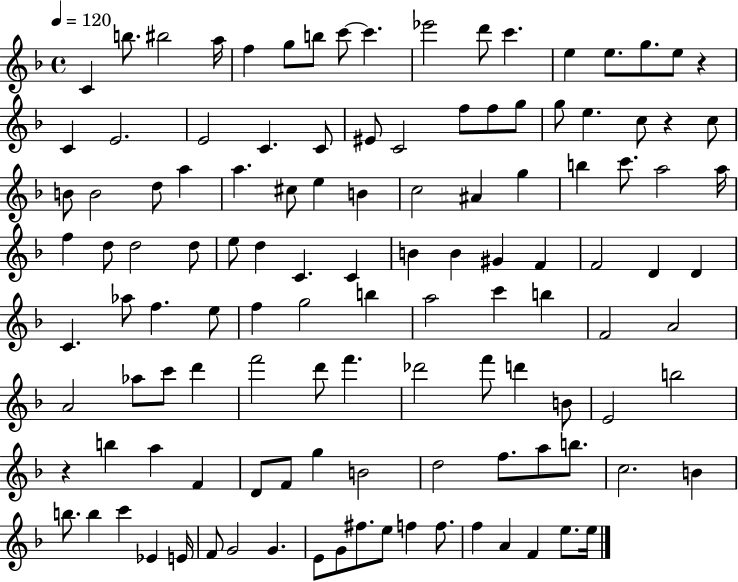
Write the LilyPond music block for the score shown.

{
  \clef treble
  \time 4/4
  \defaultTimeSignature
  \key f \major
  \tempo 4 = 120
  c'4 b''8. bis''2 a''16 | f''4 g''8 b''8 c'''8~ c'''4. | ees'''2 d'''8 c'''4. | e''4 e''8. g''8. e''8 r4 | \break c'4 e'2. | e'2 c'4. c'8 | eis'8 c'2 f''8 f''8 g''8 | g''8 e''4. c''8 r4 c''8 | \break b'8 b'2 d''8 a''4 | a''4. cis''8 e''4 b'4 | c''2 ais'4 g''4 | b''4 c'''8. a''2 a''16 | \break f''4 d''8 d''2 d''8 | e''8 d''4 c'4. c'4 | b'4 b'4 gis'4 f'4 | f'2 d'4 d'4 | \break c'4. aes''8 f''4. e''8 | f''4 g''2 b''4 | a''2 c'''4 b''4 | f'2 a'2 | \break a'2 aes''8 c'''8 d'''4 | f'''2 d'''8 f'''4. | des'''2 f'''8 d'''4 b'8 | e'2 b''2 | \break r4 b''4 a''4 f'4 | d'8 f'8 g''4 b'2 | d''2 f''8. a''8 b''8. | c''2. b'4 | \break b''8. b''4 c'''4 ees'4 e'16 | f'8 g'2 g'4. | e'8 g'8 fis''8. e''8 f''4 f''8. | f''4 a'4 f'4 e''8. e''16 | \break \bar "|."
}